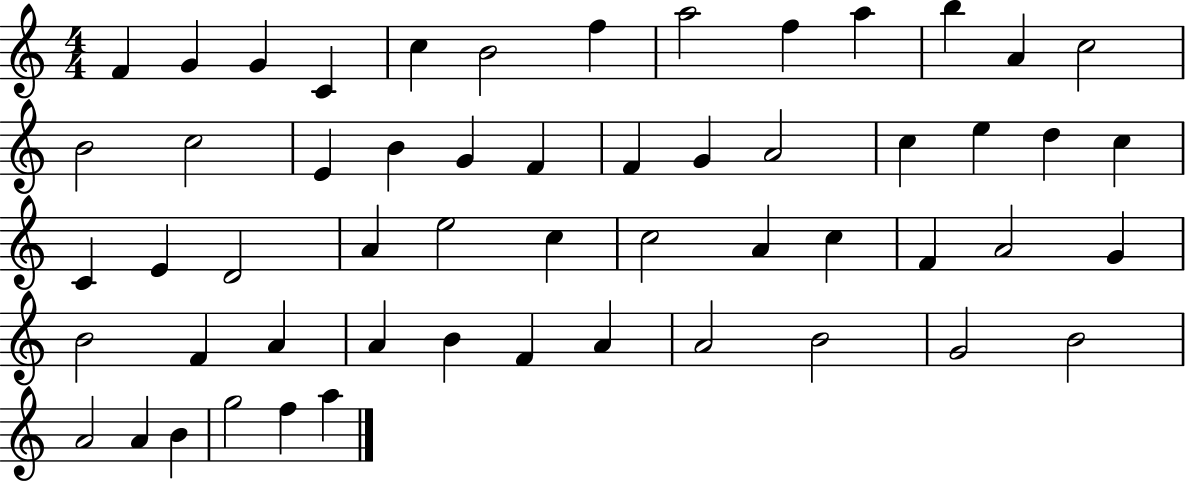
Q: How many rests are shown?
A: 0